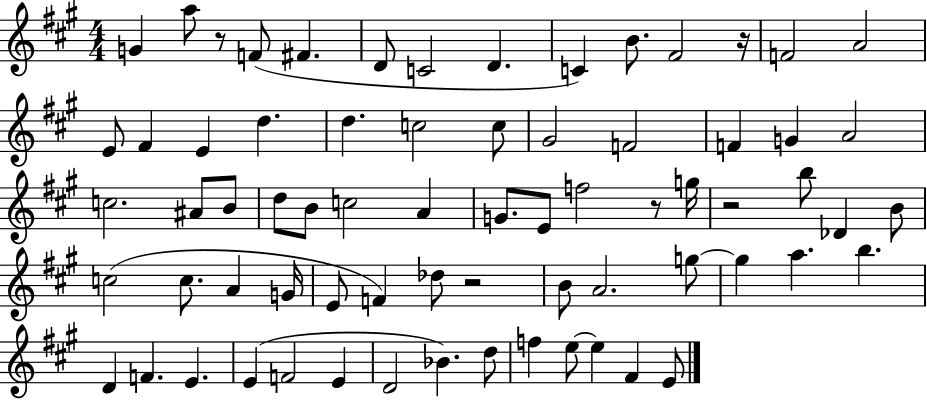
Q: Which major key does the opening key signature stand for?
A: A major